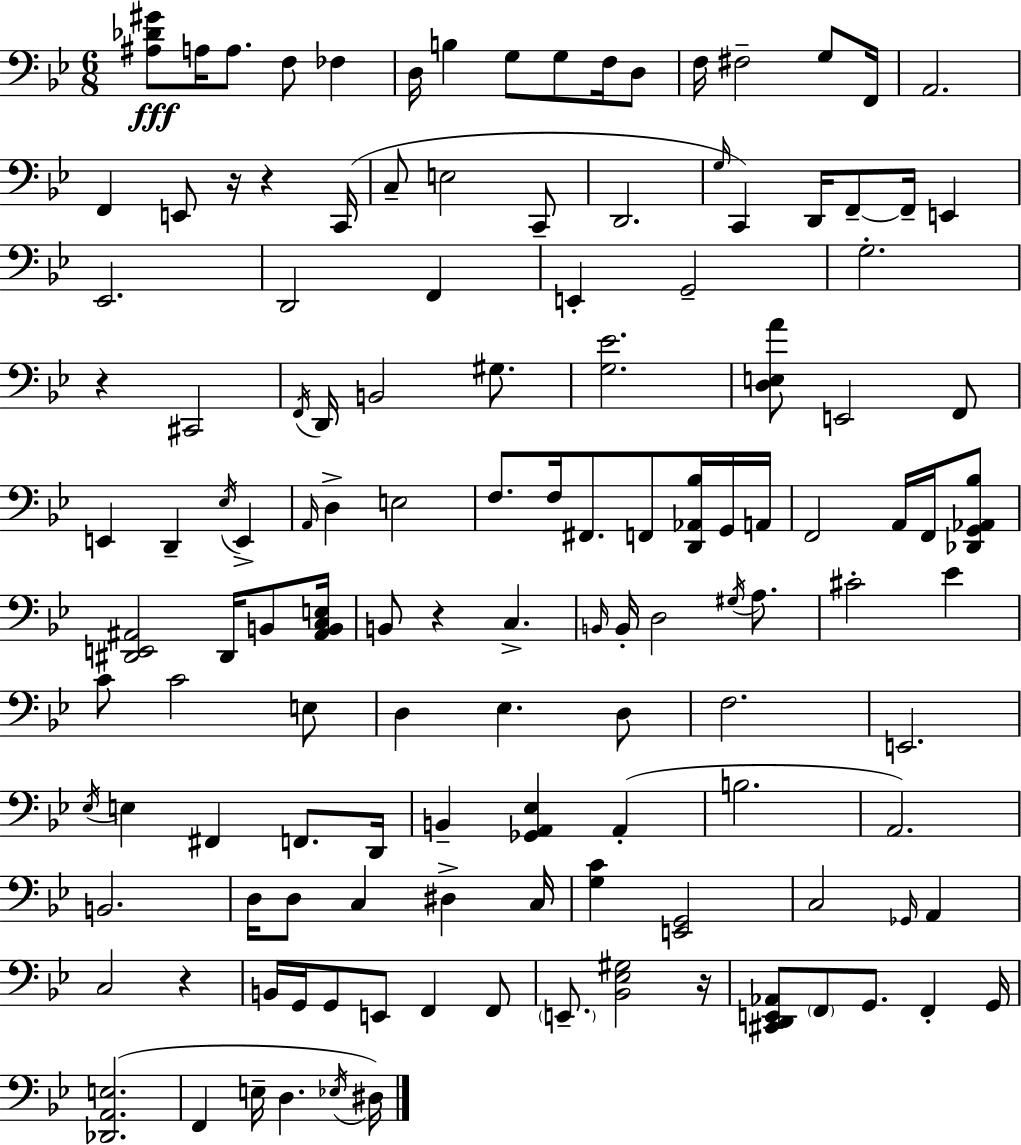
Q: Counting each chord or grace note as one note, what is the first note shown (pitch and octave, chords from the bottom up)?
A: [A#3,Db4,G#4]